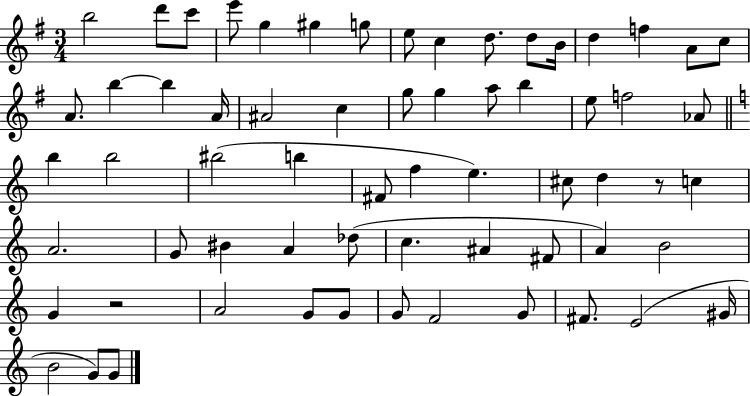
{
  \clef treble
  \numericTimeSignature
  \time 3/4
  \key g \major
  b''2 d'''8 c'''8 | e'''8 g''4 gis''4 g''8 | e''8 c''4 d''8. d''8 b'16 | d''4 f''4 a'8 c''8 | \break a'8. b''4~ b''4 a'16 | ais'2 c''4 | g''8 g''4 a''8 b''4 | e''8 f''2 aes'8 | \break \bar "||" \break \key a \minor b''4 b''2 | bis''2( b''4 | fis'8 f''4 e''4.) | cis''8 d''4 r8 c''4 | \break a'2. | g'8 bis'4 a'4 des''8( | c''4. ais'4 fis'8 | a'4) b'2 | \break g'4 r2 | a'2 g'8 g'8 | g'8 f'2 g'8 | fis'8. e'2( gis'16 | \break b'2 g'8) g'8 | \bar "|."
}